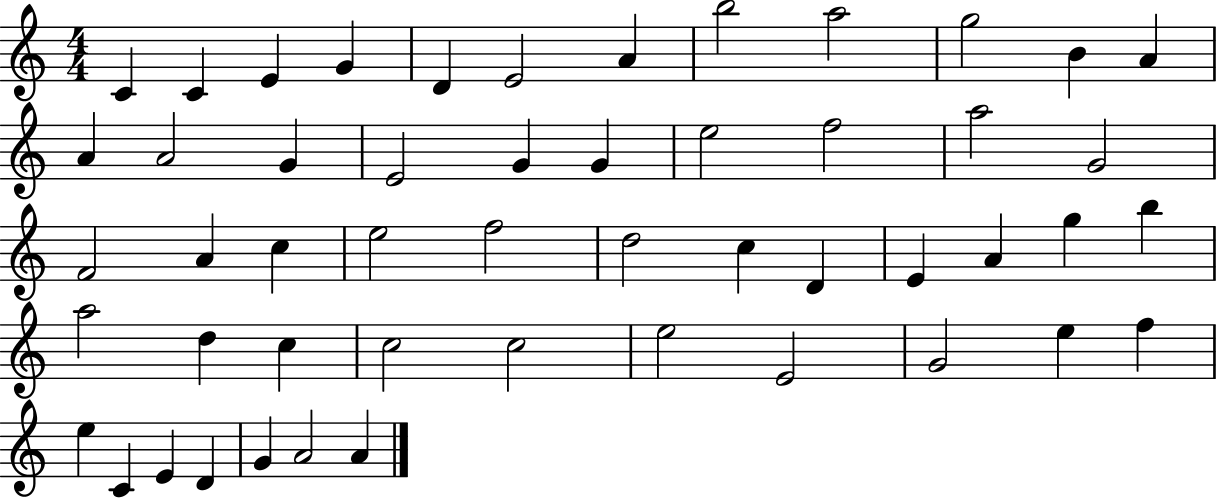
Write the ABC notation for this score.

X:1
T:
M:4/4
L:1/8
K:C
C2 C2 E2 G2 | D2 E4 A2 | b4 a4 | g4 B2 A2 |
A2 A4 G2 | E4 G2 G2 | e4 f4 | a4 G4 |
F4 A2 c2 | e4 f4 | d4 c2 D2 | E2 A2 g2 b2 |
a4 d2 c2 | c4 c4 | e4 E4 | G4 e2 f2 |
e2 C2 E2 D2 | G2 A4 A2 |]